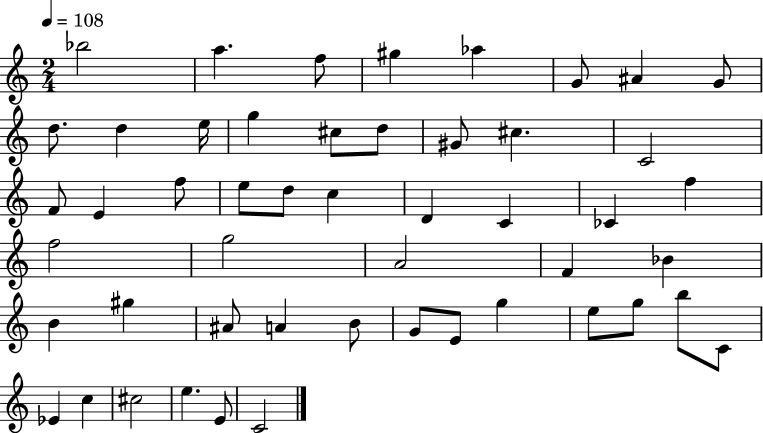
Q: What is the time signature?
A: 2/4